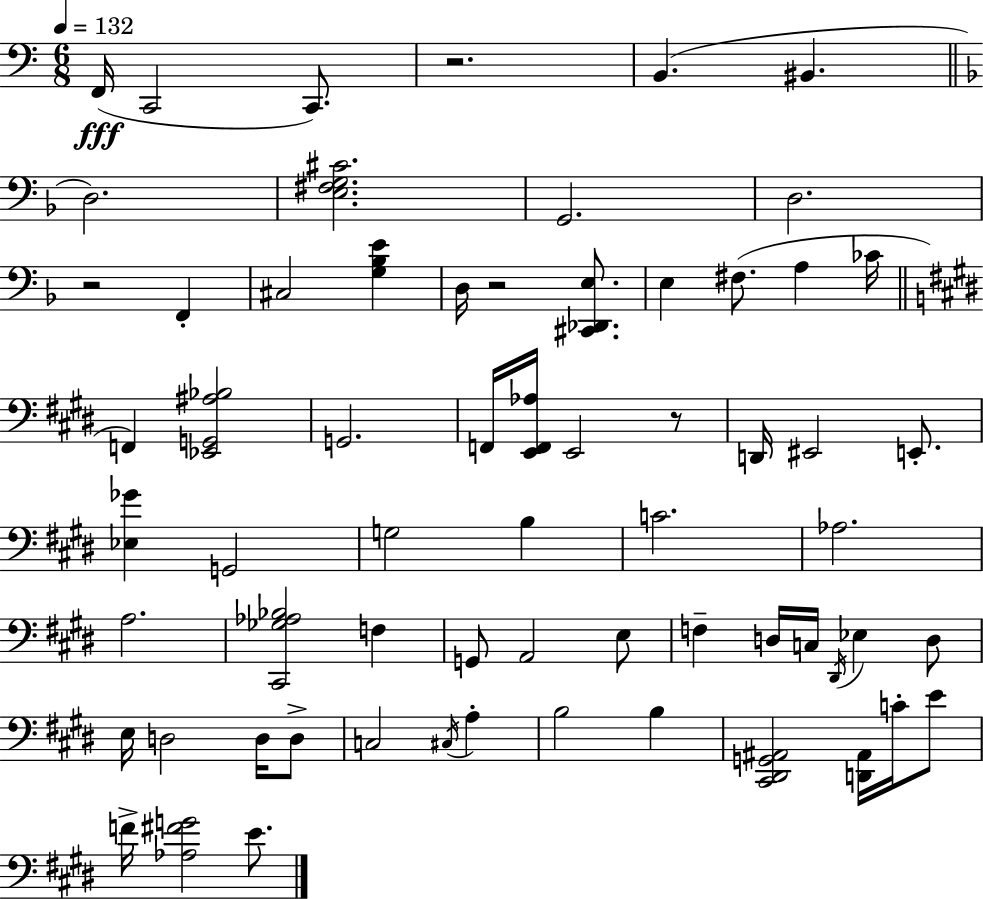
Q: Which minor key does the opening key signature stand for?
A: A minor